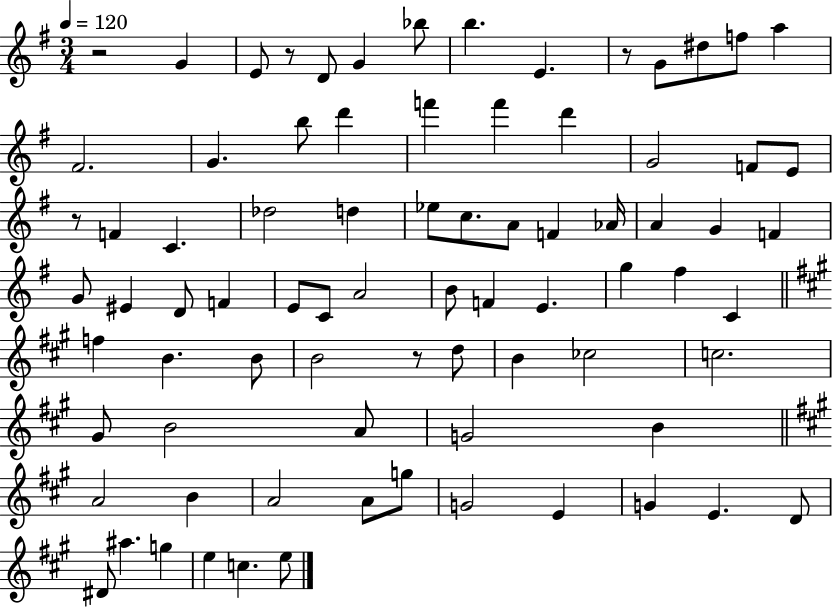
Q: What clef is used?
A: treble